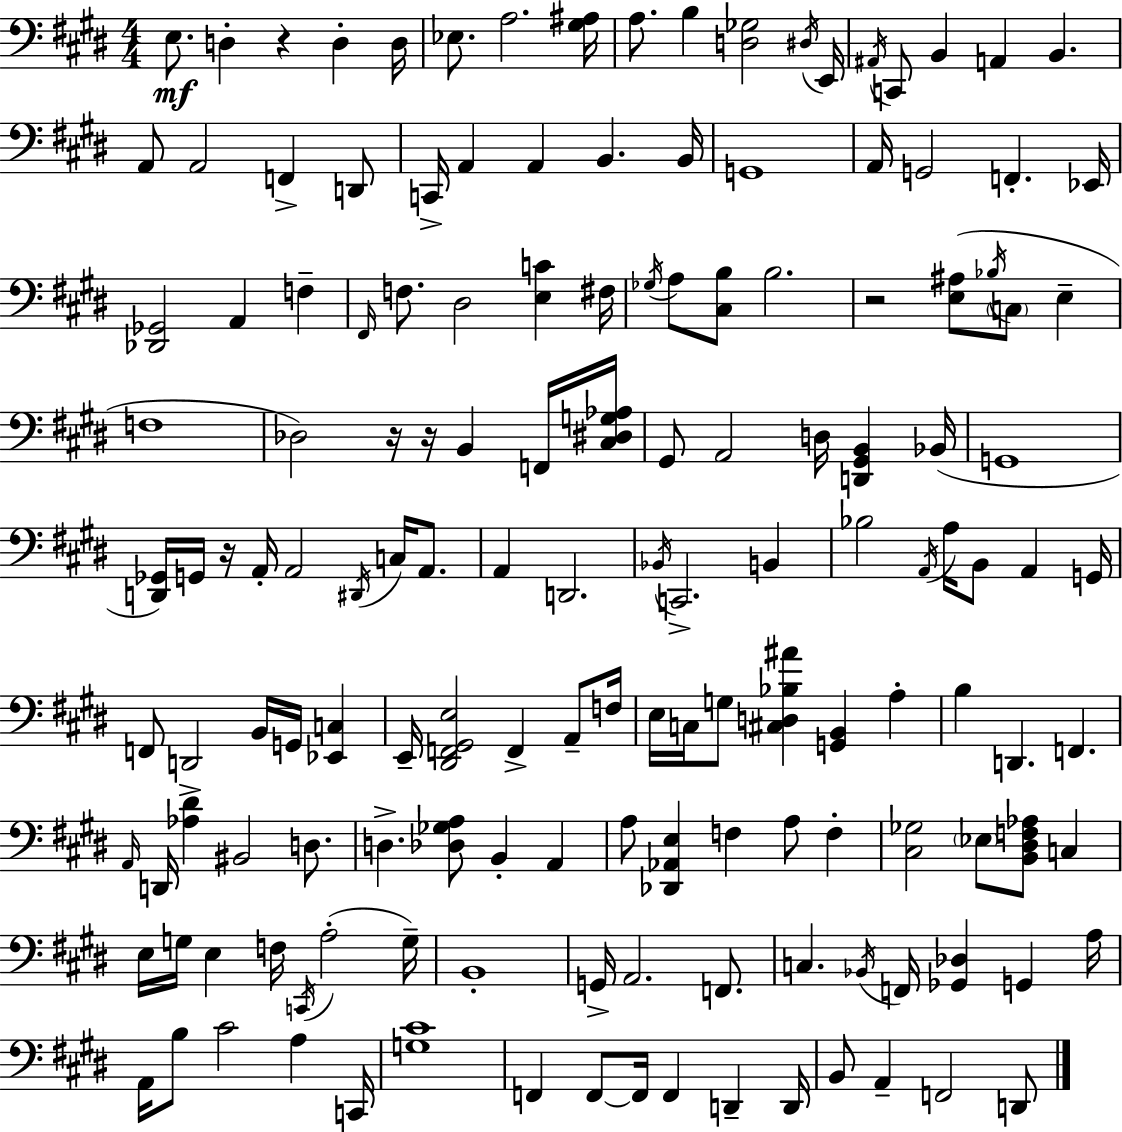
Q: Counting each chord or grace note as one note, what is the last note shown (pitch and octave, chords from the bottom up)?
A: D2